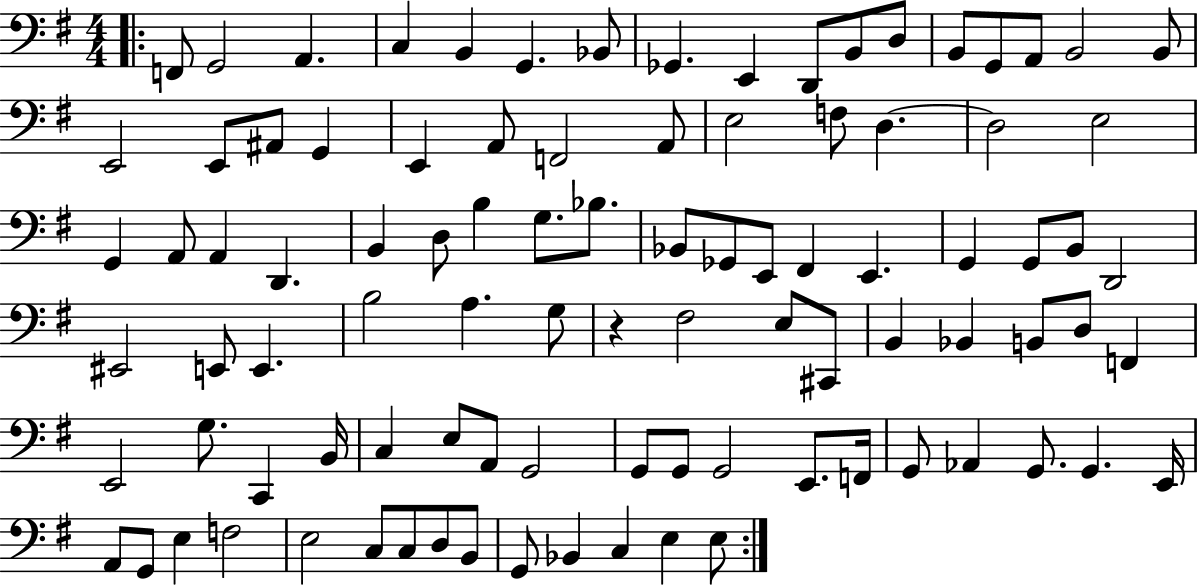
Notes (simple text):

F2/e G2/h A2/q. C3/q B2/q G2/q. Bb2/e Gb2/q. E2/q D2/e B2/e D3/e B2/e G2/e A2/e B2/h B2/e E2/h E2/e A#2/e G2/q E2/q A2/e F2/h A2/e E3/h F3/e D3/q. D3/h E3/h G2/q A2/e A2/q D2/q. B2/q D3/e B3/q G3/e. Bb3/e. Bb2/e Gb2/e E2/e F#2/q E2/q. G2/q G2/e B2/e D2/h E#2/h E2/e E2/q. B3/h A3/q. G3/e R/q F#3/h E3/e C#2/e B2/q Bb2/q B2/e D3/e F2/q E2/h G3/e. C2/q B2/s C3/q E3/e A2/e G2/h G2/e G2/e G2/h E2/e. F2/s G2/e Ab2/q G2/e. G2/q. E2/s A2/e G2/e E3/q F3/h E3/h C3/e C3/e D3/e B2/e G2/e Bb2/q C3/q E3/q E3/e